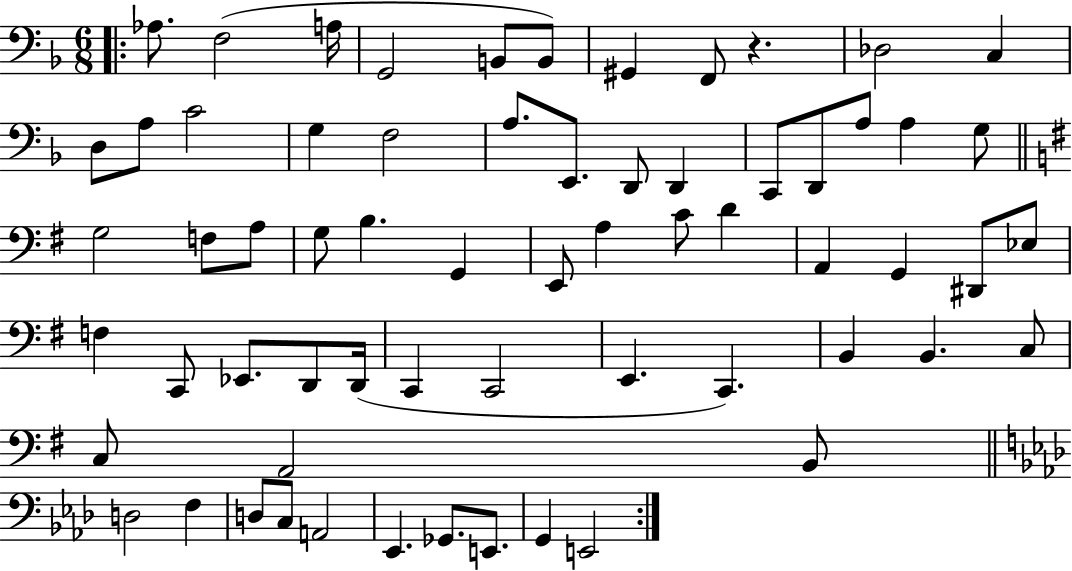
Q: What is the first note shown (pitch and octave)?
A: Ab3